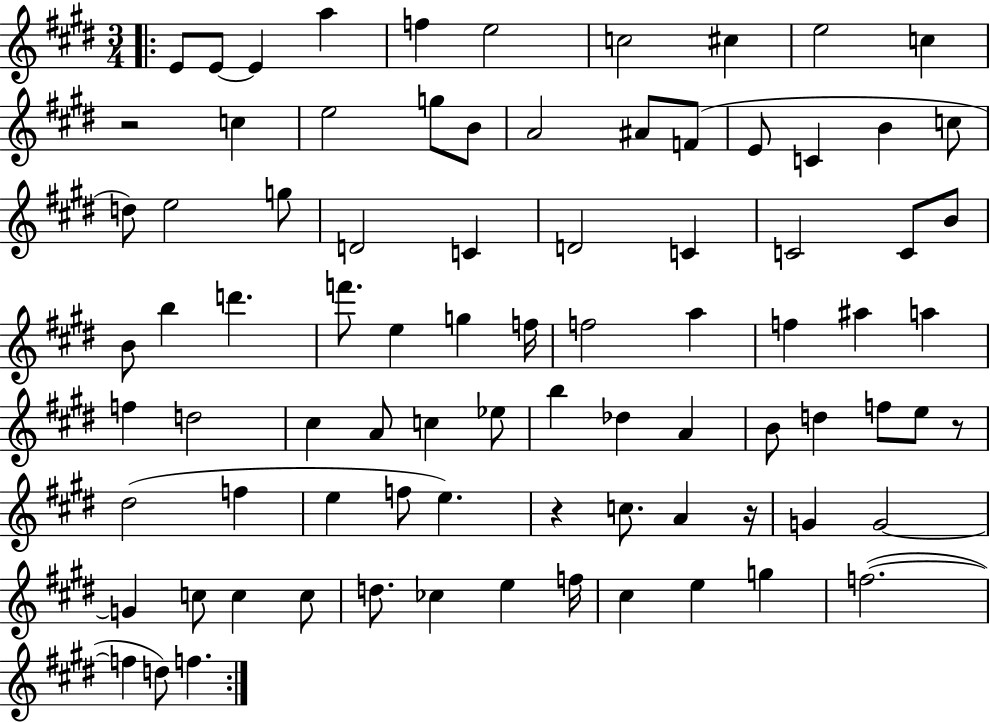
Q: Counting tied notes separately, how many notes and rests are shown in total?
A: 84